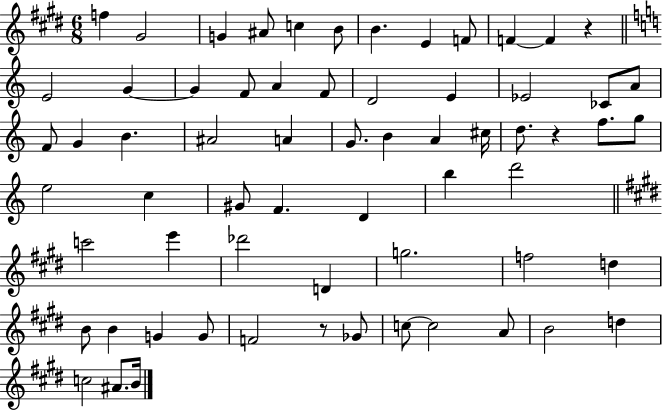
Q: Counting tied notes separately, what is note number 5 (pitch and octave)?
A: C5